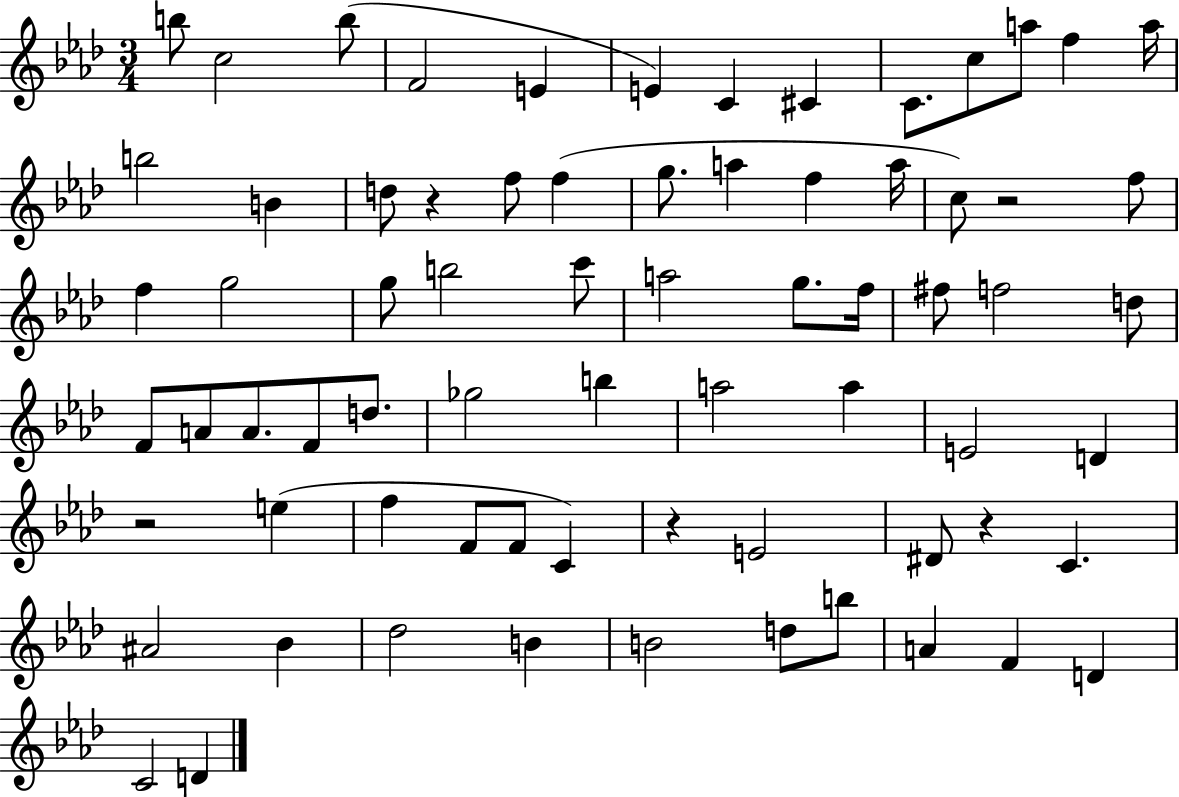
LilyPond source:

{
  \clef treble
  \numericTimeSignature
  \time 3/4
  \key aes \major
  b''8 c''2 b''8( | f'2 e'4 | e'4) c'4 cis'4 | c'8. c''8 a''8 f''4 a''16 | \break b''2 b'4 | d''8 r4 f''8 f''4( | g''8. a''4 f''4 a''16 | c''8) r2 f''8 | \break f''4 g''2 | g''8 b''2 c'''8 | a''2 g''8. f''16 | fis''8 f''2 d''8 | \break f'8 a'8 a'8. f'8 d''8. | ges''2 b''4 | a''2 a''4 | e'2 d'4 | \break r2 e''4( | f''4 f'8 f'8 c'4) | r4 e'2 | dis'8 r4 c'4. | \break ais'2 bes'4 | des''2 b'4 | b'2 d''8 b''8 | a'4 f'4 d'4 | \break c'2 d'4 | \bar "|."
}